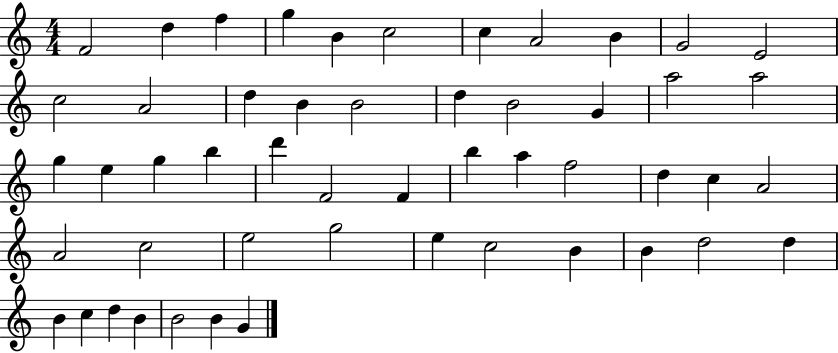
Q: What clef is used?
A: treble